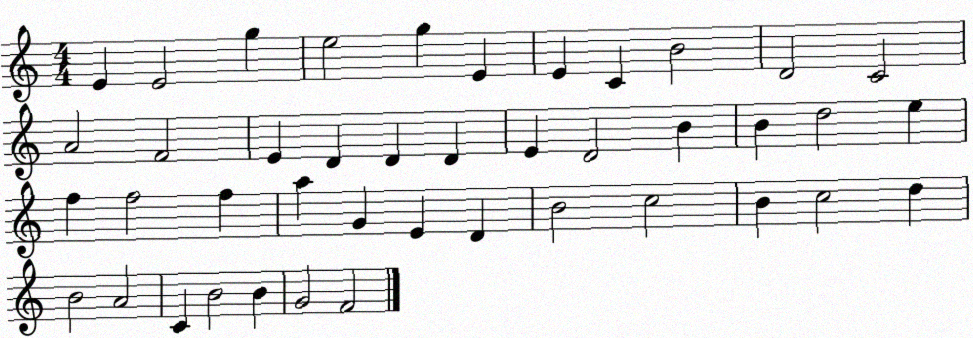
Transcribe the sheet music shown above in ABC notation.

X:1
T:
M:4/4
L:1/8
K:C
E2 E4 g2 | e4 g2 E2 | E2 C2 B4 | D4 C4 |
A4 F4 | E2 D2 D2 D2 | E2 D4 B2 | B2 d4 e2 |
f2 f4 f2 | a2 G2 E2 D2 | B4 c4 | B2 c4 d2 |
B4 A4 | C2 B4 B2 | G4 F4 |]